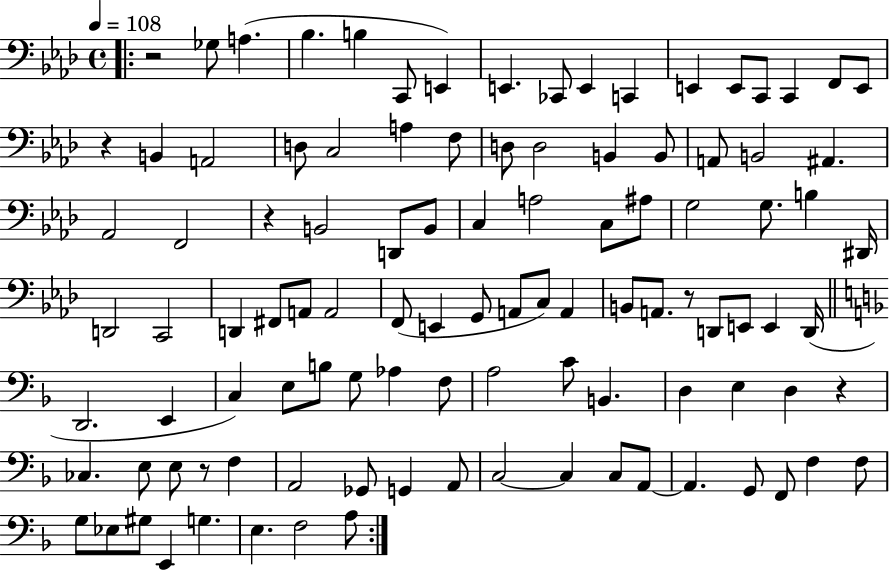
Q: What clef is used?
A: bass